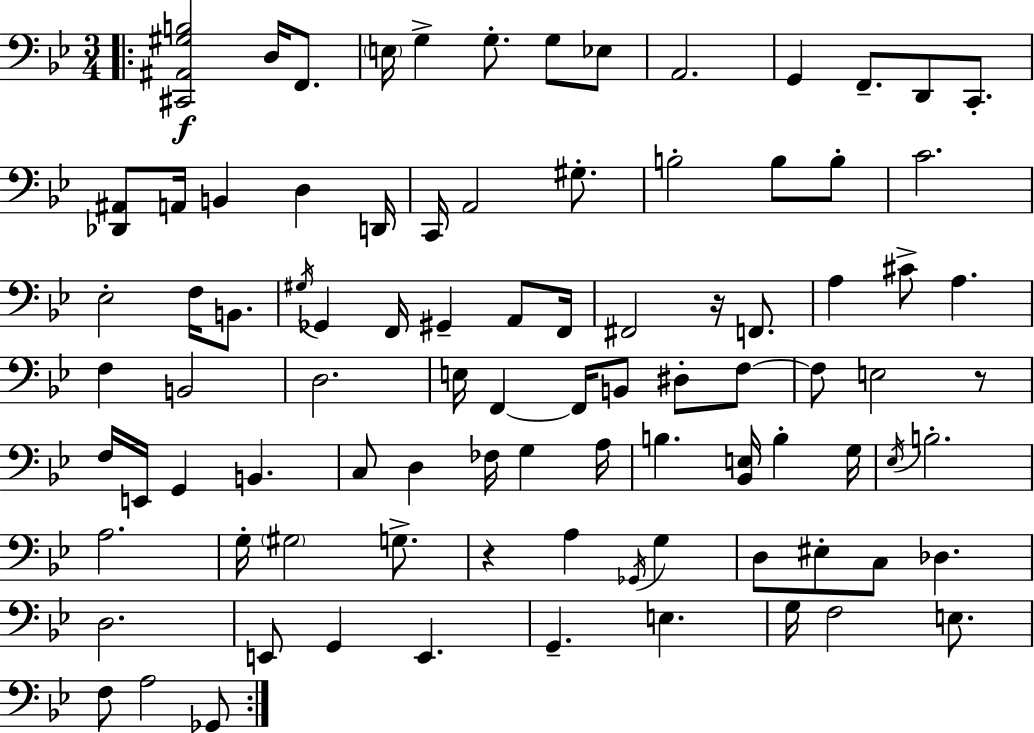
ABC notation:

X:1
T:
M:3/4
L:1/8
K:Gm clef=bass
|: !f![^C,,^A,,^G,=B,]4 D,/2 F,,3/2 | =E,/2 !accent!G,2 .G,3/2 G, _E, | A,,6 | G,,2 !tenuto!F,,3/2 D,, .C,,3/2 |
[_D,,^A,,] =A,,/2 =B,,2 =D,2 =D,,/2 | C,,/2 A,,4 .^G,3/2 | .=B,4 =B, .=B, | C6 |
.E,4 F,/2 =B,,3/2 | {/^G,/2} _G,,2 F,,/2 !tenuto!^G,,2 A,, F,,/2 | ^F,,4 z/2 =F,,3/2 | A,2 !accent!^C A,3 |
F,2 =B,,4 | D,6 | =E,/2 F,,2- F,,/2 =B,, .^D, F,- | F, =E,4 z |
F,/2 =E,,/2 G,,2 =B,,3 | C, D,2 _F,/2 G,2 A,/2 | =B,3 [_B,,=E,]/2 .=B,2 G,/2 | {/E,/2} .=B,6 |
A,6 | .G,/2 ^G,4 !accent!=G,3/2 | z2 A,2 {/_G,,/2} =G,2 | D, .^E, C, _D,3 |
D,6 | =E,, G,,2 =E,,3 | !tenuto!G,,3 =E,3 | G,/2 F,4 =E,3/2 |
F, A,4 _G,, :|